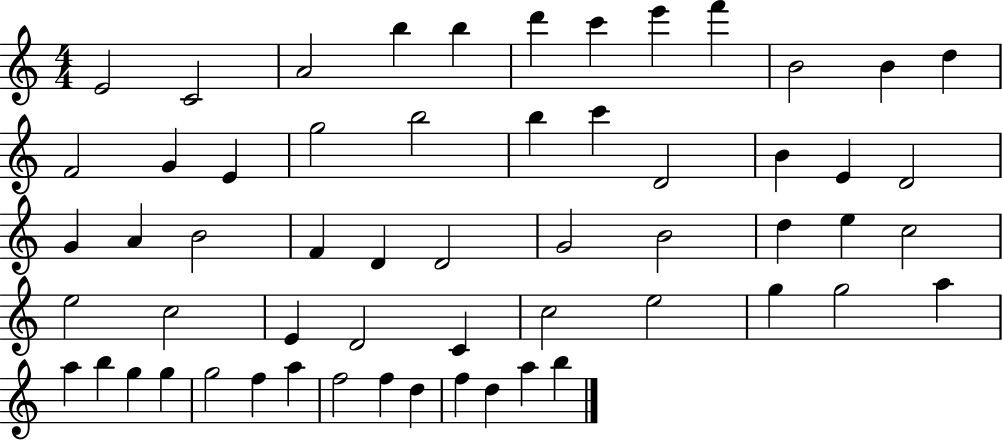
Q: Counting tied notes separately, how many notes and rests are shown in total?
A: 58